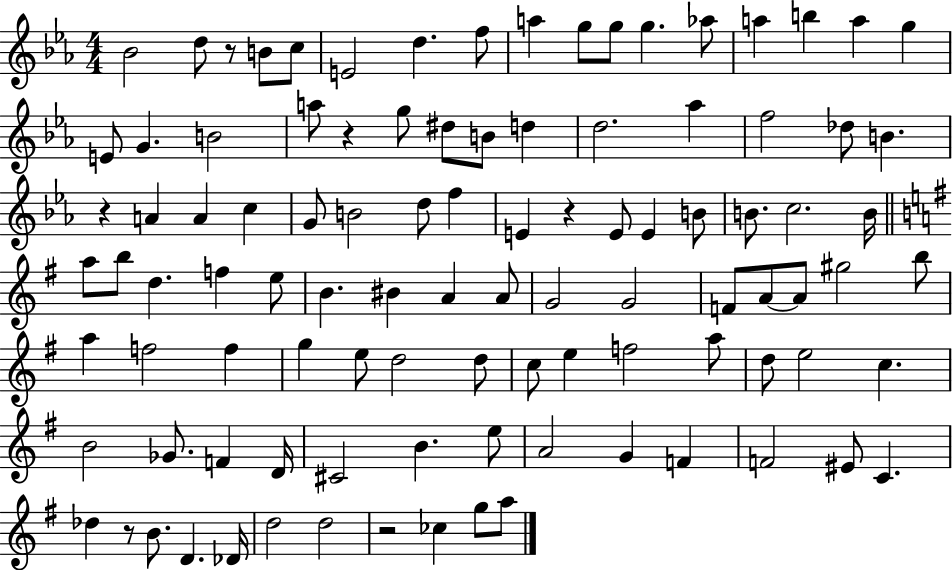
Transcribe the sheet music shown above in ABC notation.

X:1
T:
M:4/4
L:1/8
K:Eb
B4 d z =B c | =E4 d3 f | =a2 g g g3 _a | =a2 =b2 =a2 g2 |
=E G3 =B4 | =a z2 g ^d =B =d2 | d6 a2 | f4 _d =B3 |
z2 =A2 =A2 c2 | G =B4 d f2 | =E2 z2 =E =E2 =B | =B3/2 c6 =B/2 ||
K:Em
a b d3 =f2 e | B3 ^B2 A2 A | G4 G4 | =F A- A ^g4 b |
a2 =f4 =f2 | g2 e d4 d | c e2 =f4 a | d e4 c3 |
B4 _G3/2 =F2 D/2 | ^C4 B3 e | A4 G2 =F2 | =F4 ^E C3 |
_d2 z B3/2 =D3 _D/2 | d4 d4 | z4 _c2 g a |]